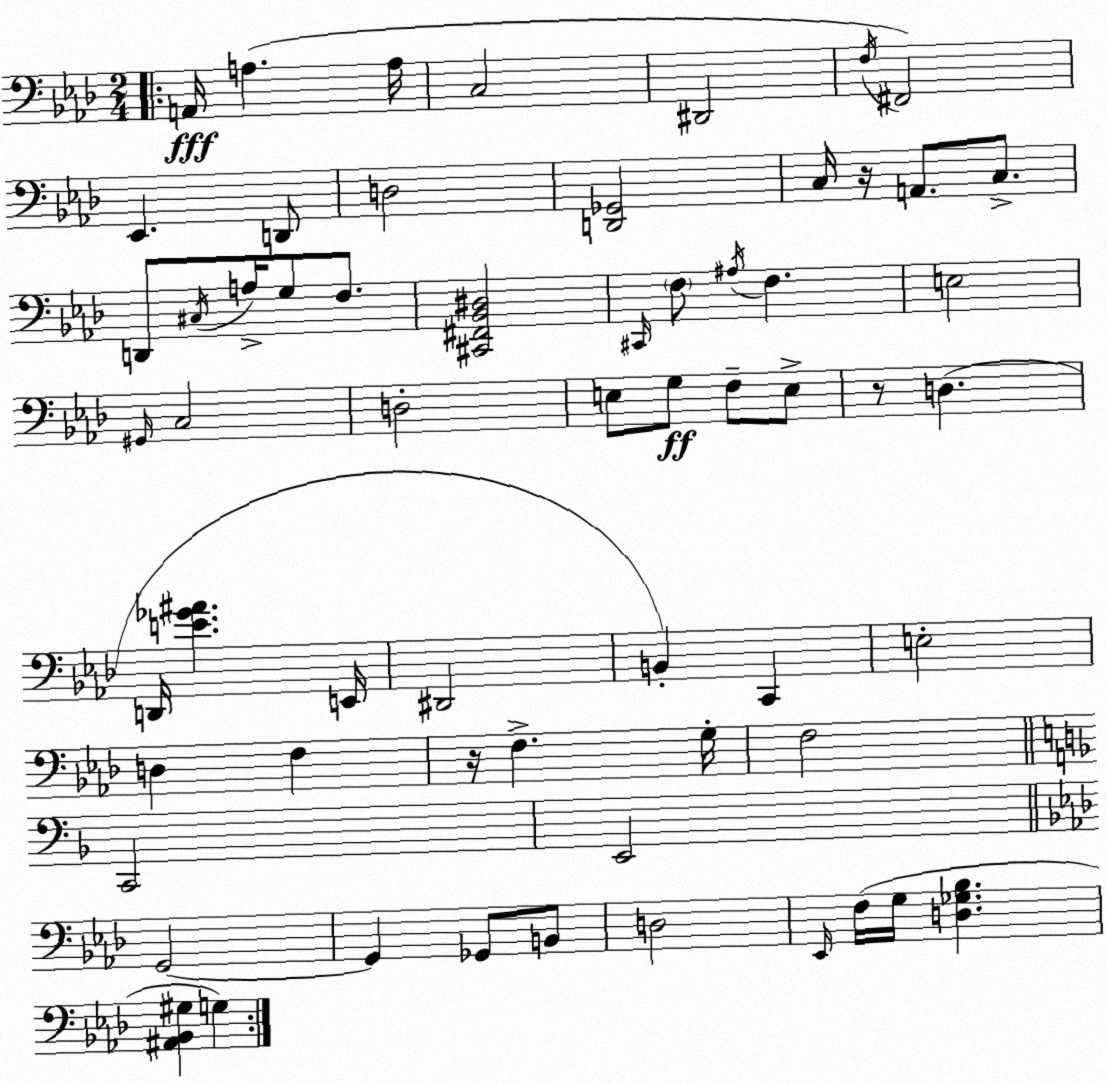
X:1
T:
M:2/4
L:1/8
K:Ab clef=bass
|: !fff!=A,,/2 (=A,3 =A,/2 | C,4 | ^D,,4 | {/F,/2} ^F,,4) |
E,,3 =D,, | =D,4 | [=D,,_G,,]4 | C,/2 z/2 =A,,3/2 !accent!C,3/2 |
=D,, {/^C,/2} !accent!=A,/2 G, F,3/2 | [^C,,^F,,B,,^D,]4 | {^C,,/2} F, {/^A,/2} F,3 | =E,4 |
{^G,,/2} C,4 | .=D,4 | =E, !ff!G, !tenuto!F, !accent!=E, | z (=D,3 |
=D,,/2 [=E_G^A]3 =E,,/2 | ^D,,4 | .=B,,2) C,,2 | .=E,4 |
=D,2 F,2 | z/2 !accent!F,3 .G,/2 | F,4 ||
K:Dm clef=bass
C,,4 | E,,4 ||
K:Ab clef=bass
G,,4- | G,,2 _G,, =B,, | =D,4 | {E,,/2} (F,/2 G,/2 [=D,_G,B,]3 |
[^A,,B,,^G,]2 =G,2) :|